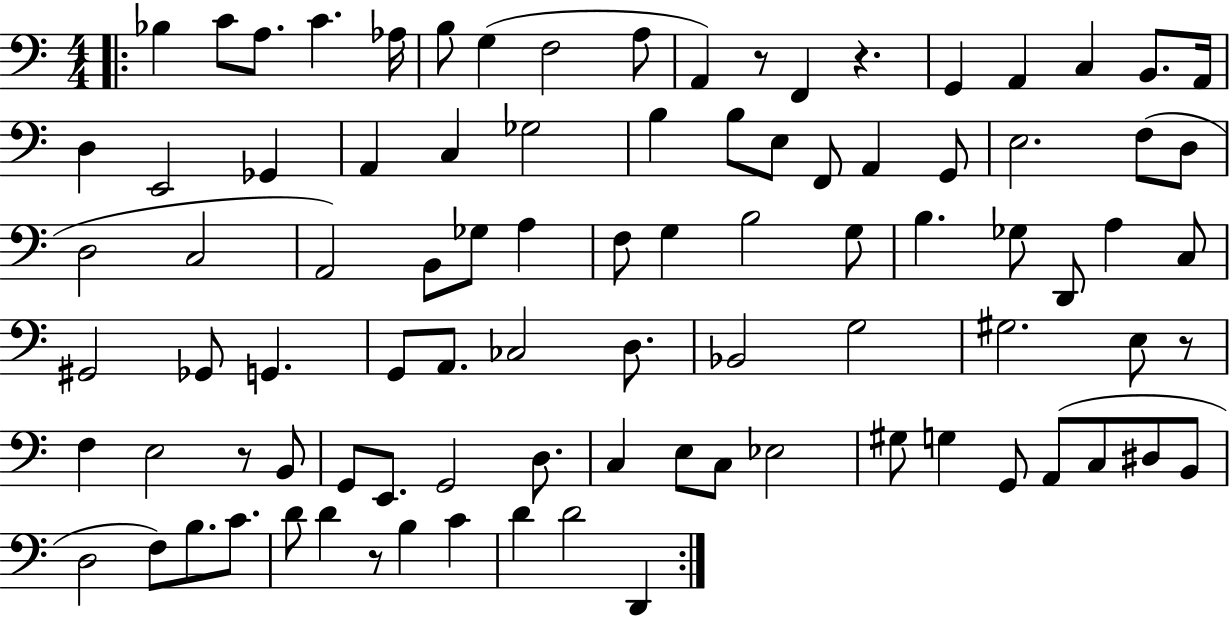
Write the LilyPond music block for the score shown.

{
  \clef bass
  \numericTimeSignature
  \time 4/4
  \key c \major
  \repeat volta 2 { \bar ".|:" bes4 c'8 a8. c'4. aes16 | b8 g4( f2 a8 | a,4) r8 f,4 r4. | g,4 a,4 c4 b,8. a,16 | \break d4 e,2 ges,4 | a,4 c4 ges2 | b4 b8 e8 f,8 a,4 g,8 | e2. f8( d8 | \break d2 c2 | a,2) b,8 ges8 a4 | f8 g4 b2 g8 | b4. ges8 d,8 a4 c8 | \break gis,2 ges,8 g,4. | g,8 a,8. ces2 d8. | bes,2 g2 | gis2. e8 r8 | \break f4 e2 r8 b,8 | g,8 e,8. g,2 d8. | c4 e8 c8 ees2 | gis8 g4 g,8 a,8( c8 dis8 b,8 | \break d2 f8) b8. c'8. | d'8 d'4 r8 b4 c'4 | d'4 d'2 d,4 | }
}